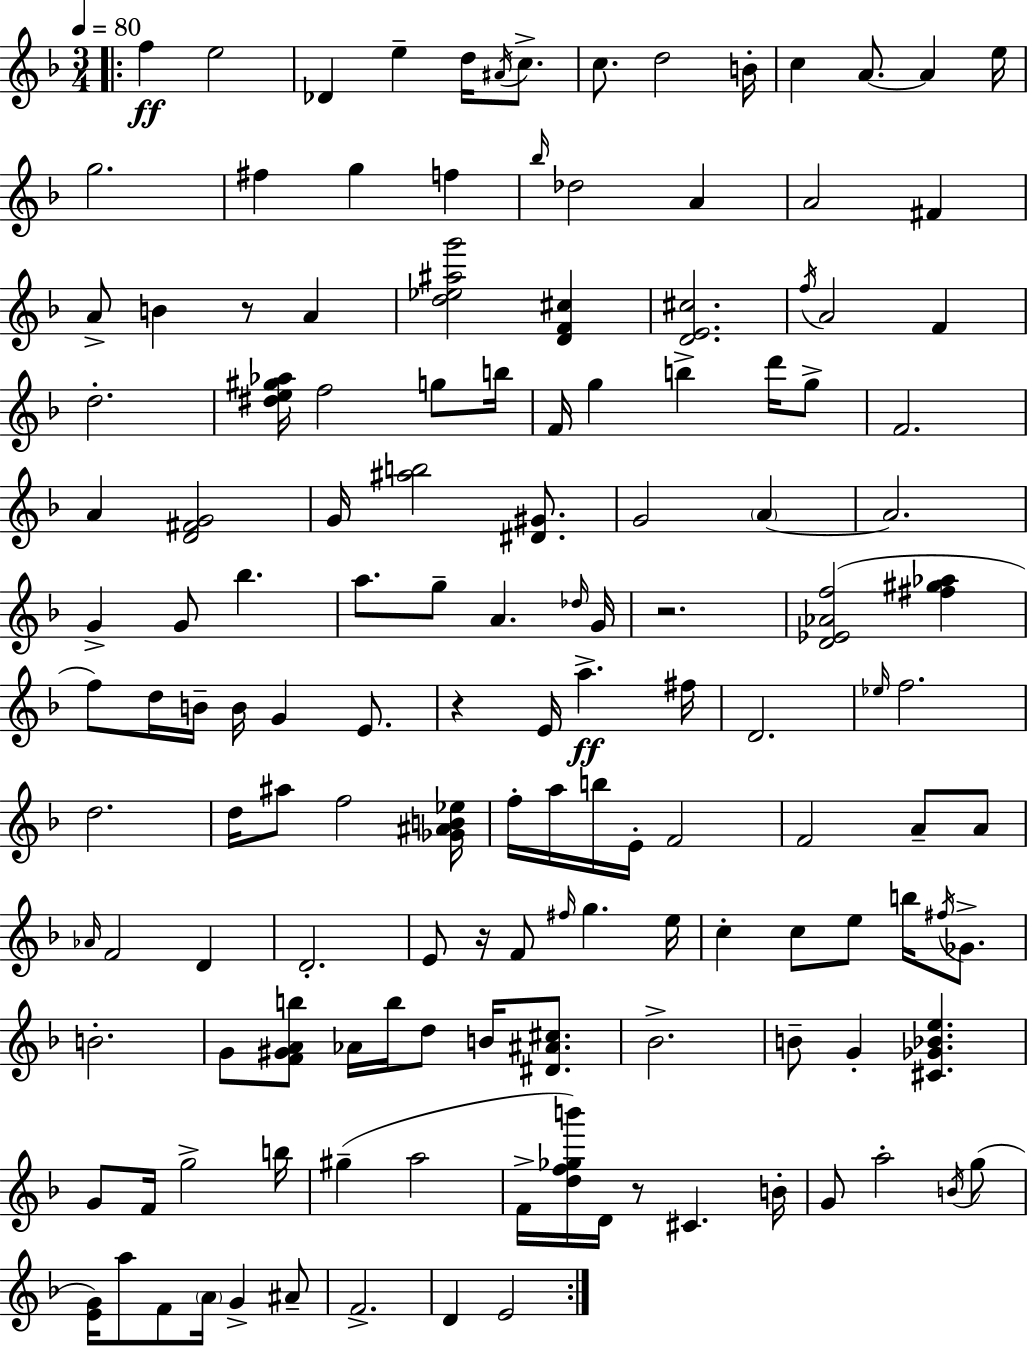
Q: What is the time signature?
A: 3/4